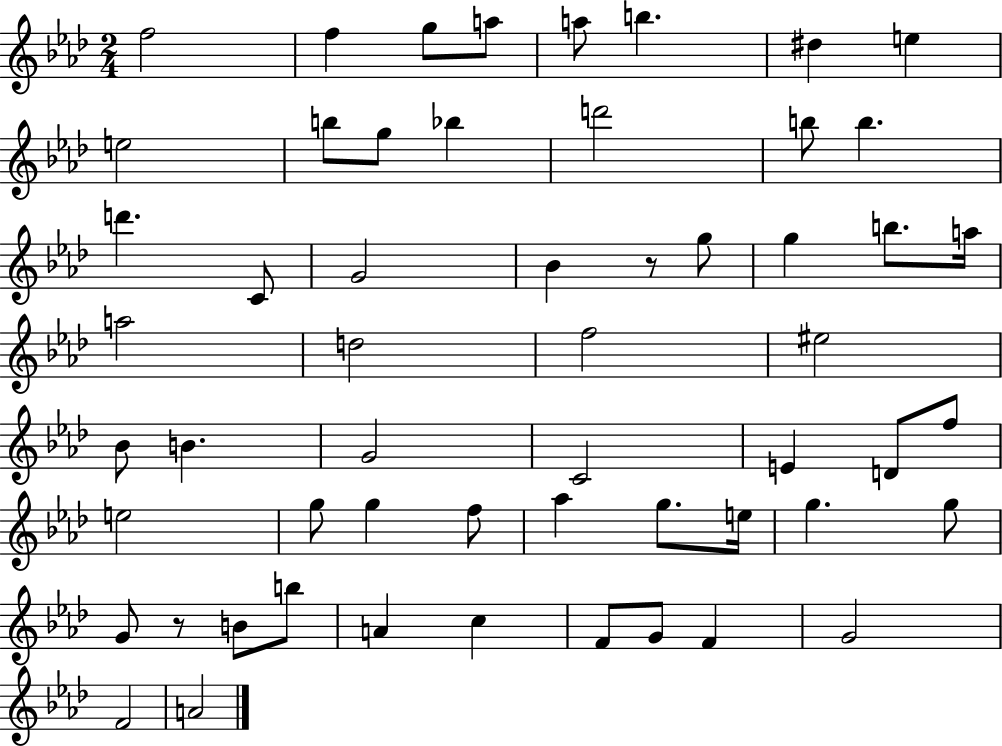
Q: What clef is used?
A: treble